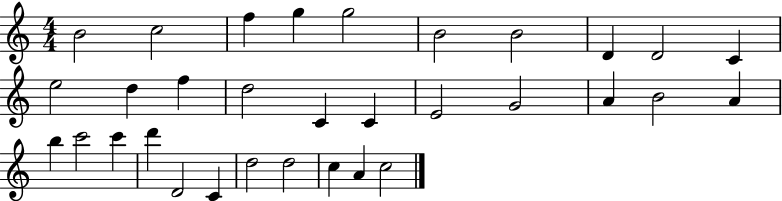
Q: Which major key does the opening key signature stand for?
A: C major